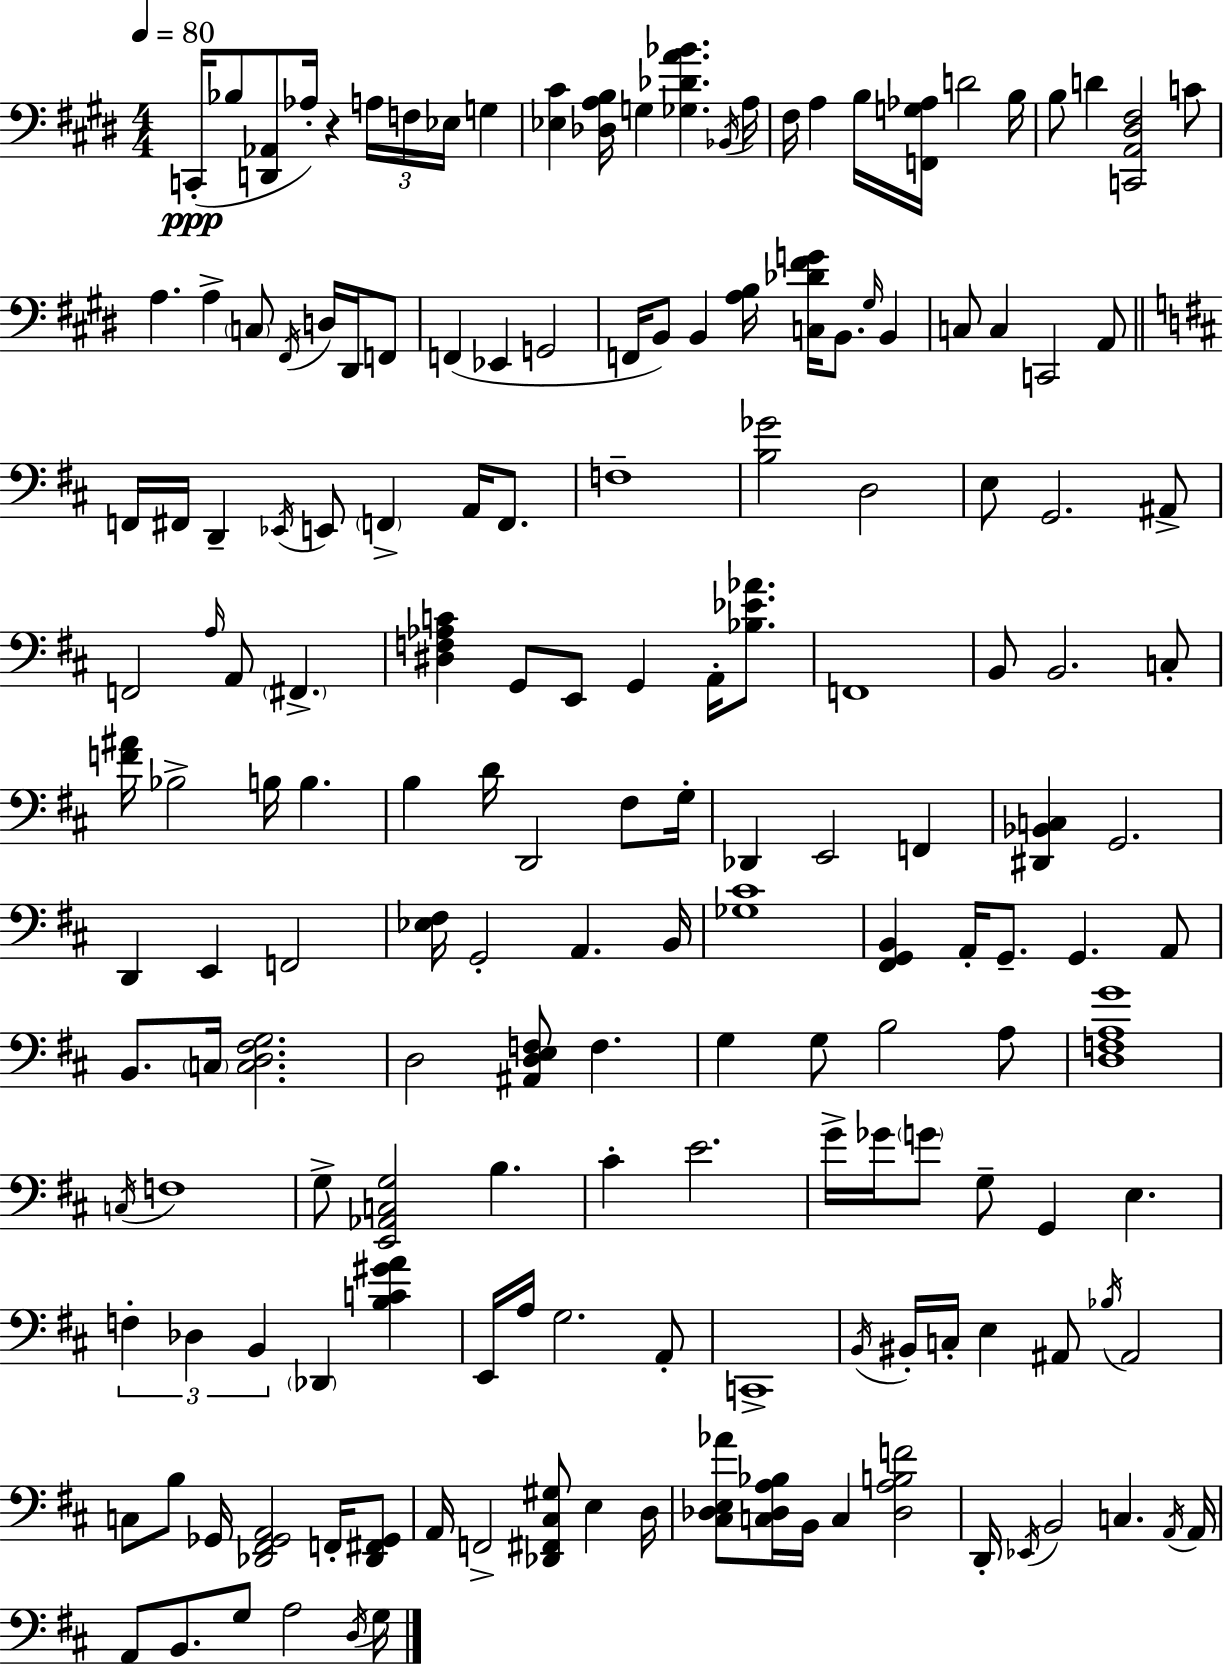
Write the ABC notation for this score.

X:1
T:
M:4/4
L:1/8
Q:1/4=80
K:E clef=bass
(!ppp!.=C,,/2 _B, [=D,,_A,,] ._A,/2) z2 (3=A,/2 =F,/2 _E,/2 =G,2 | [_E,C]2 [_D,A,B,]/2 =G,2 [_G,_DA_B]3 {/_B,,/2} A,/2 | F,/2 A,2 B,/2 [=F,,=G,_A,]/2 =D4 B,/2 | B, =D2 [=C,,A,,^D,F,]4 =C |
A,3 !accent!A,2 =C, {/F,,/2} =D,/2 ^D,,/2 =F,, | (=F,,2 _E,,2 =G,,4 | =F,,/2 B,,) B,,2 [A,B,]/2 [=C,_D^F=G]/2 B,,3/2 {^G,/2} B,,2 | =C, =C,2 =C,,4 A,, ||
K:D clef=bass
=F,,/2 ^F,,/2 !tenuto!D,,2 {/_E,,/2} =E,, !accent!=F,,2 A,,/2 =F,,3/2 | !tenuto!=F,8 | [B,_G]4 D,4 | E, G,,6 !accent!^A,, |
=F,,4 {A,/2} A,, !accent!^F,,3 | [^D,=F,_A,=C]2 G,, E,, G,,2 .=A,,/2 [_B,_E_A]3/2 | =F,,8 | B,, B,,6 .=C, |
[=F^A]/2 !accent!_B,4 =B,/2 =B,3 | B,2 D/2 D,,4 F, .G,/2 | _D,,2 E,,4 =F,,2 | [^D,,_B,,=C,]2 G,,6 |
D,,2 E,,2 =F,,4 | [_E,F,]/2 .G,,4 A,,3 B,,/2 | [_G,C]8 | [F,,G,,B,,]2 .A,,/2 !tenuto!G,,3/2 G,,3 A,, |
B,,3/2 =C,/2 [=C,D,F,G,]6 | D,4 [^A,,D,E,=F,] =F,3 | G,2 G, B,4 A, | [D,=F,A,G]8 |
{/=C,/2} =F,8 | !accent!G, [E,,_A,,=C,G,]4 B,3 | .C2 E6 | !accent!G/2 _G/2 =G !tenuto!=G, =G,,2 E,3 |
(3.=F,2 _D,2 B,,2 _D,,2 [B,=C^GA]2 | E,,/2 A,/2 G,6 .A,, | !accent!=C,,8 | {/B,,/2} .^B,,/2 .=C,/2 E,2 ^A,, {/_B,/2} ^A,,4 |
=C, B, _G,,/2 [_D,,F,,_G,,A,,]4 .=F,,/2 [_D,,^F,,_G,,] | A,,/2 !accent!=F,,4 [_D,,^F,,C,^G,] E,2 =D,/2 | [C,_D,E,_A] [=C,_D,=A,_B,]/2 =B,,/2 =C,2 [_D,=A,=B,=F]4 | .D,,/2 {/_E,,/2} B,,4 =C,3 {/A,,/2} A,,/2 |
A,, B,,3/2 G, A,4 {/D,/2} G,/2 |]